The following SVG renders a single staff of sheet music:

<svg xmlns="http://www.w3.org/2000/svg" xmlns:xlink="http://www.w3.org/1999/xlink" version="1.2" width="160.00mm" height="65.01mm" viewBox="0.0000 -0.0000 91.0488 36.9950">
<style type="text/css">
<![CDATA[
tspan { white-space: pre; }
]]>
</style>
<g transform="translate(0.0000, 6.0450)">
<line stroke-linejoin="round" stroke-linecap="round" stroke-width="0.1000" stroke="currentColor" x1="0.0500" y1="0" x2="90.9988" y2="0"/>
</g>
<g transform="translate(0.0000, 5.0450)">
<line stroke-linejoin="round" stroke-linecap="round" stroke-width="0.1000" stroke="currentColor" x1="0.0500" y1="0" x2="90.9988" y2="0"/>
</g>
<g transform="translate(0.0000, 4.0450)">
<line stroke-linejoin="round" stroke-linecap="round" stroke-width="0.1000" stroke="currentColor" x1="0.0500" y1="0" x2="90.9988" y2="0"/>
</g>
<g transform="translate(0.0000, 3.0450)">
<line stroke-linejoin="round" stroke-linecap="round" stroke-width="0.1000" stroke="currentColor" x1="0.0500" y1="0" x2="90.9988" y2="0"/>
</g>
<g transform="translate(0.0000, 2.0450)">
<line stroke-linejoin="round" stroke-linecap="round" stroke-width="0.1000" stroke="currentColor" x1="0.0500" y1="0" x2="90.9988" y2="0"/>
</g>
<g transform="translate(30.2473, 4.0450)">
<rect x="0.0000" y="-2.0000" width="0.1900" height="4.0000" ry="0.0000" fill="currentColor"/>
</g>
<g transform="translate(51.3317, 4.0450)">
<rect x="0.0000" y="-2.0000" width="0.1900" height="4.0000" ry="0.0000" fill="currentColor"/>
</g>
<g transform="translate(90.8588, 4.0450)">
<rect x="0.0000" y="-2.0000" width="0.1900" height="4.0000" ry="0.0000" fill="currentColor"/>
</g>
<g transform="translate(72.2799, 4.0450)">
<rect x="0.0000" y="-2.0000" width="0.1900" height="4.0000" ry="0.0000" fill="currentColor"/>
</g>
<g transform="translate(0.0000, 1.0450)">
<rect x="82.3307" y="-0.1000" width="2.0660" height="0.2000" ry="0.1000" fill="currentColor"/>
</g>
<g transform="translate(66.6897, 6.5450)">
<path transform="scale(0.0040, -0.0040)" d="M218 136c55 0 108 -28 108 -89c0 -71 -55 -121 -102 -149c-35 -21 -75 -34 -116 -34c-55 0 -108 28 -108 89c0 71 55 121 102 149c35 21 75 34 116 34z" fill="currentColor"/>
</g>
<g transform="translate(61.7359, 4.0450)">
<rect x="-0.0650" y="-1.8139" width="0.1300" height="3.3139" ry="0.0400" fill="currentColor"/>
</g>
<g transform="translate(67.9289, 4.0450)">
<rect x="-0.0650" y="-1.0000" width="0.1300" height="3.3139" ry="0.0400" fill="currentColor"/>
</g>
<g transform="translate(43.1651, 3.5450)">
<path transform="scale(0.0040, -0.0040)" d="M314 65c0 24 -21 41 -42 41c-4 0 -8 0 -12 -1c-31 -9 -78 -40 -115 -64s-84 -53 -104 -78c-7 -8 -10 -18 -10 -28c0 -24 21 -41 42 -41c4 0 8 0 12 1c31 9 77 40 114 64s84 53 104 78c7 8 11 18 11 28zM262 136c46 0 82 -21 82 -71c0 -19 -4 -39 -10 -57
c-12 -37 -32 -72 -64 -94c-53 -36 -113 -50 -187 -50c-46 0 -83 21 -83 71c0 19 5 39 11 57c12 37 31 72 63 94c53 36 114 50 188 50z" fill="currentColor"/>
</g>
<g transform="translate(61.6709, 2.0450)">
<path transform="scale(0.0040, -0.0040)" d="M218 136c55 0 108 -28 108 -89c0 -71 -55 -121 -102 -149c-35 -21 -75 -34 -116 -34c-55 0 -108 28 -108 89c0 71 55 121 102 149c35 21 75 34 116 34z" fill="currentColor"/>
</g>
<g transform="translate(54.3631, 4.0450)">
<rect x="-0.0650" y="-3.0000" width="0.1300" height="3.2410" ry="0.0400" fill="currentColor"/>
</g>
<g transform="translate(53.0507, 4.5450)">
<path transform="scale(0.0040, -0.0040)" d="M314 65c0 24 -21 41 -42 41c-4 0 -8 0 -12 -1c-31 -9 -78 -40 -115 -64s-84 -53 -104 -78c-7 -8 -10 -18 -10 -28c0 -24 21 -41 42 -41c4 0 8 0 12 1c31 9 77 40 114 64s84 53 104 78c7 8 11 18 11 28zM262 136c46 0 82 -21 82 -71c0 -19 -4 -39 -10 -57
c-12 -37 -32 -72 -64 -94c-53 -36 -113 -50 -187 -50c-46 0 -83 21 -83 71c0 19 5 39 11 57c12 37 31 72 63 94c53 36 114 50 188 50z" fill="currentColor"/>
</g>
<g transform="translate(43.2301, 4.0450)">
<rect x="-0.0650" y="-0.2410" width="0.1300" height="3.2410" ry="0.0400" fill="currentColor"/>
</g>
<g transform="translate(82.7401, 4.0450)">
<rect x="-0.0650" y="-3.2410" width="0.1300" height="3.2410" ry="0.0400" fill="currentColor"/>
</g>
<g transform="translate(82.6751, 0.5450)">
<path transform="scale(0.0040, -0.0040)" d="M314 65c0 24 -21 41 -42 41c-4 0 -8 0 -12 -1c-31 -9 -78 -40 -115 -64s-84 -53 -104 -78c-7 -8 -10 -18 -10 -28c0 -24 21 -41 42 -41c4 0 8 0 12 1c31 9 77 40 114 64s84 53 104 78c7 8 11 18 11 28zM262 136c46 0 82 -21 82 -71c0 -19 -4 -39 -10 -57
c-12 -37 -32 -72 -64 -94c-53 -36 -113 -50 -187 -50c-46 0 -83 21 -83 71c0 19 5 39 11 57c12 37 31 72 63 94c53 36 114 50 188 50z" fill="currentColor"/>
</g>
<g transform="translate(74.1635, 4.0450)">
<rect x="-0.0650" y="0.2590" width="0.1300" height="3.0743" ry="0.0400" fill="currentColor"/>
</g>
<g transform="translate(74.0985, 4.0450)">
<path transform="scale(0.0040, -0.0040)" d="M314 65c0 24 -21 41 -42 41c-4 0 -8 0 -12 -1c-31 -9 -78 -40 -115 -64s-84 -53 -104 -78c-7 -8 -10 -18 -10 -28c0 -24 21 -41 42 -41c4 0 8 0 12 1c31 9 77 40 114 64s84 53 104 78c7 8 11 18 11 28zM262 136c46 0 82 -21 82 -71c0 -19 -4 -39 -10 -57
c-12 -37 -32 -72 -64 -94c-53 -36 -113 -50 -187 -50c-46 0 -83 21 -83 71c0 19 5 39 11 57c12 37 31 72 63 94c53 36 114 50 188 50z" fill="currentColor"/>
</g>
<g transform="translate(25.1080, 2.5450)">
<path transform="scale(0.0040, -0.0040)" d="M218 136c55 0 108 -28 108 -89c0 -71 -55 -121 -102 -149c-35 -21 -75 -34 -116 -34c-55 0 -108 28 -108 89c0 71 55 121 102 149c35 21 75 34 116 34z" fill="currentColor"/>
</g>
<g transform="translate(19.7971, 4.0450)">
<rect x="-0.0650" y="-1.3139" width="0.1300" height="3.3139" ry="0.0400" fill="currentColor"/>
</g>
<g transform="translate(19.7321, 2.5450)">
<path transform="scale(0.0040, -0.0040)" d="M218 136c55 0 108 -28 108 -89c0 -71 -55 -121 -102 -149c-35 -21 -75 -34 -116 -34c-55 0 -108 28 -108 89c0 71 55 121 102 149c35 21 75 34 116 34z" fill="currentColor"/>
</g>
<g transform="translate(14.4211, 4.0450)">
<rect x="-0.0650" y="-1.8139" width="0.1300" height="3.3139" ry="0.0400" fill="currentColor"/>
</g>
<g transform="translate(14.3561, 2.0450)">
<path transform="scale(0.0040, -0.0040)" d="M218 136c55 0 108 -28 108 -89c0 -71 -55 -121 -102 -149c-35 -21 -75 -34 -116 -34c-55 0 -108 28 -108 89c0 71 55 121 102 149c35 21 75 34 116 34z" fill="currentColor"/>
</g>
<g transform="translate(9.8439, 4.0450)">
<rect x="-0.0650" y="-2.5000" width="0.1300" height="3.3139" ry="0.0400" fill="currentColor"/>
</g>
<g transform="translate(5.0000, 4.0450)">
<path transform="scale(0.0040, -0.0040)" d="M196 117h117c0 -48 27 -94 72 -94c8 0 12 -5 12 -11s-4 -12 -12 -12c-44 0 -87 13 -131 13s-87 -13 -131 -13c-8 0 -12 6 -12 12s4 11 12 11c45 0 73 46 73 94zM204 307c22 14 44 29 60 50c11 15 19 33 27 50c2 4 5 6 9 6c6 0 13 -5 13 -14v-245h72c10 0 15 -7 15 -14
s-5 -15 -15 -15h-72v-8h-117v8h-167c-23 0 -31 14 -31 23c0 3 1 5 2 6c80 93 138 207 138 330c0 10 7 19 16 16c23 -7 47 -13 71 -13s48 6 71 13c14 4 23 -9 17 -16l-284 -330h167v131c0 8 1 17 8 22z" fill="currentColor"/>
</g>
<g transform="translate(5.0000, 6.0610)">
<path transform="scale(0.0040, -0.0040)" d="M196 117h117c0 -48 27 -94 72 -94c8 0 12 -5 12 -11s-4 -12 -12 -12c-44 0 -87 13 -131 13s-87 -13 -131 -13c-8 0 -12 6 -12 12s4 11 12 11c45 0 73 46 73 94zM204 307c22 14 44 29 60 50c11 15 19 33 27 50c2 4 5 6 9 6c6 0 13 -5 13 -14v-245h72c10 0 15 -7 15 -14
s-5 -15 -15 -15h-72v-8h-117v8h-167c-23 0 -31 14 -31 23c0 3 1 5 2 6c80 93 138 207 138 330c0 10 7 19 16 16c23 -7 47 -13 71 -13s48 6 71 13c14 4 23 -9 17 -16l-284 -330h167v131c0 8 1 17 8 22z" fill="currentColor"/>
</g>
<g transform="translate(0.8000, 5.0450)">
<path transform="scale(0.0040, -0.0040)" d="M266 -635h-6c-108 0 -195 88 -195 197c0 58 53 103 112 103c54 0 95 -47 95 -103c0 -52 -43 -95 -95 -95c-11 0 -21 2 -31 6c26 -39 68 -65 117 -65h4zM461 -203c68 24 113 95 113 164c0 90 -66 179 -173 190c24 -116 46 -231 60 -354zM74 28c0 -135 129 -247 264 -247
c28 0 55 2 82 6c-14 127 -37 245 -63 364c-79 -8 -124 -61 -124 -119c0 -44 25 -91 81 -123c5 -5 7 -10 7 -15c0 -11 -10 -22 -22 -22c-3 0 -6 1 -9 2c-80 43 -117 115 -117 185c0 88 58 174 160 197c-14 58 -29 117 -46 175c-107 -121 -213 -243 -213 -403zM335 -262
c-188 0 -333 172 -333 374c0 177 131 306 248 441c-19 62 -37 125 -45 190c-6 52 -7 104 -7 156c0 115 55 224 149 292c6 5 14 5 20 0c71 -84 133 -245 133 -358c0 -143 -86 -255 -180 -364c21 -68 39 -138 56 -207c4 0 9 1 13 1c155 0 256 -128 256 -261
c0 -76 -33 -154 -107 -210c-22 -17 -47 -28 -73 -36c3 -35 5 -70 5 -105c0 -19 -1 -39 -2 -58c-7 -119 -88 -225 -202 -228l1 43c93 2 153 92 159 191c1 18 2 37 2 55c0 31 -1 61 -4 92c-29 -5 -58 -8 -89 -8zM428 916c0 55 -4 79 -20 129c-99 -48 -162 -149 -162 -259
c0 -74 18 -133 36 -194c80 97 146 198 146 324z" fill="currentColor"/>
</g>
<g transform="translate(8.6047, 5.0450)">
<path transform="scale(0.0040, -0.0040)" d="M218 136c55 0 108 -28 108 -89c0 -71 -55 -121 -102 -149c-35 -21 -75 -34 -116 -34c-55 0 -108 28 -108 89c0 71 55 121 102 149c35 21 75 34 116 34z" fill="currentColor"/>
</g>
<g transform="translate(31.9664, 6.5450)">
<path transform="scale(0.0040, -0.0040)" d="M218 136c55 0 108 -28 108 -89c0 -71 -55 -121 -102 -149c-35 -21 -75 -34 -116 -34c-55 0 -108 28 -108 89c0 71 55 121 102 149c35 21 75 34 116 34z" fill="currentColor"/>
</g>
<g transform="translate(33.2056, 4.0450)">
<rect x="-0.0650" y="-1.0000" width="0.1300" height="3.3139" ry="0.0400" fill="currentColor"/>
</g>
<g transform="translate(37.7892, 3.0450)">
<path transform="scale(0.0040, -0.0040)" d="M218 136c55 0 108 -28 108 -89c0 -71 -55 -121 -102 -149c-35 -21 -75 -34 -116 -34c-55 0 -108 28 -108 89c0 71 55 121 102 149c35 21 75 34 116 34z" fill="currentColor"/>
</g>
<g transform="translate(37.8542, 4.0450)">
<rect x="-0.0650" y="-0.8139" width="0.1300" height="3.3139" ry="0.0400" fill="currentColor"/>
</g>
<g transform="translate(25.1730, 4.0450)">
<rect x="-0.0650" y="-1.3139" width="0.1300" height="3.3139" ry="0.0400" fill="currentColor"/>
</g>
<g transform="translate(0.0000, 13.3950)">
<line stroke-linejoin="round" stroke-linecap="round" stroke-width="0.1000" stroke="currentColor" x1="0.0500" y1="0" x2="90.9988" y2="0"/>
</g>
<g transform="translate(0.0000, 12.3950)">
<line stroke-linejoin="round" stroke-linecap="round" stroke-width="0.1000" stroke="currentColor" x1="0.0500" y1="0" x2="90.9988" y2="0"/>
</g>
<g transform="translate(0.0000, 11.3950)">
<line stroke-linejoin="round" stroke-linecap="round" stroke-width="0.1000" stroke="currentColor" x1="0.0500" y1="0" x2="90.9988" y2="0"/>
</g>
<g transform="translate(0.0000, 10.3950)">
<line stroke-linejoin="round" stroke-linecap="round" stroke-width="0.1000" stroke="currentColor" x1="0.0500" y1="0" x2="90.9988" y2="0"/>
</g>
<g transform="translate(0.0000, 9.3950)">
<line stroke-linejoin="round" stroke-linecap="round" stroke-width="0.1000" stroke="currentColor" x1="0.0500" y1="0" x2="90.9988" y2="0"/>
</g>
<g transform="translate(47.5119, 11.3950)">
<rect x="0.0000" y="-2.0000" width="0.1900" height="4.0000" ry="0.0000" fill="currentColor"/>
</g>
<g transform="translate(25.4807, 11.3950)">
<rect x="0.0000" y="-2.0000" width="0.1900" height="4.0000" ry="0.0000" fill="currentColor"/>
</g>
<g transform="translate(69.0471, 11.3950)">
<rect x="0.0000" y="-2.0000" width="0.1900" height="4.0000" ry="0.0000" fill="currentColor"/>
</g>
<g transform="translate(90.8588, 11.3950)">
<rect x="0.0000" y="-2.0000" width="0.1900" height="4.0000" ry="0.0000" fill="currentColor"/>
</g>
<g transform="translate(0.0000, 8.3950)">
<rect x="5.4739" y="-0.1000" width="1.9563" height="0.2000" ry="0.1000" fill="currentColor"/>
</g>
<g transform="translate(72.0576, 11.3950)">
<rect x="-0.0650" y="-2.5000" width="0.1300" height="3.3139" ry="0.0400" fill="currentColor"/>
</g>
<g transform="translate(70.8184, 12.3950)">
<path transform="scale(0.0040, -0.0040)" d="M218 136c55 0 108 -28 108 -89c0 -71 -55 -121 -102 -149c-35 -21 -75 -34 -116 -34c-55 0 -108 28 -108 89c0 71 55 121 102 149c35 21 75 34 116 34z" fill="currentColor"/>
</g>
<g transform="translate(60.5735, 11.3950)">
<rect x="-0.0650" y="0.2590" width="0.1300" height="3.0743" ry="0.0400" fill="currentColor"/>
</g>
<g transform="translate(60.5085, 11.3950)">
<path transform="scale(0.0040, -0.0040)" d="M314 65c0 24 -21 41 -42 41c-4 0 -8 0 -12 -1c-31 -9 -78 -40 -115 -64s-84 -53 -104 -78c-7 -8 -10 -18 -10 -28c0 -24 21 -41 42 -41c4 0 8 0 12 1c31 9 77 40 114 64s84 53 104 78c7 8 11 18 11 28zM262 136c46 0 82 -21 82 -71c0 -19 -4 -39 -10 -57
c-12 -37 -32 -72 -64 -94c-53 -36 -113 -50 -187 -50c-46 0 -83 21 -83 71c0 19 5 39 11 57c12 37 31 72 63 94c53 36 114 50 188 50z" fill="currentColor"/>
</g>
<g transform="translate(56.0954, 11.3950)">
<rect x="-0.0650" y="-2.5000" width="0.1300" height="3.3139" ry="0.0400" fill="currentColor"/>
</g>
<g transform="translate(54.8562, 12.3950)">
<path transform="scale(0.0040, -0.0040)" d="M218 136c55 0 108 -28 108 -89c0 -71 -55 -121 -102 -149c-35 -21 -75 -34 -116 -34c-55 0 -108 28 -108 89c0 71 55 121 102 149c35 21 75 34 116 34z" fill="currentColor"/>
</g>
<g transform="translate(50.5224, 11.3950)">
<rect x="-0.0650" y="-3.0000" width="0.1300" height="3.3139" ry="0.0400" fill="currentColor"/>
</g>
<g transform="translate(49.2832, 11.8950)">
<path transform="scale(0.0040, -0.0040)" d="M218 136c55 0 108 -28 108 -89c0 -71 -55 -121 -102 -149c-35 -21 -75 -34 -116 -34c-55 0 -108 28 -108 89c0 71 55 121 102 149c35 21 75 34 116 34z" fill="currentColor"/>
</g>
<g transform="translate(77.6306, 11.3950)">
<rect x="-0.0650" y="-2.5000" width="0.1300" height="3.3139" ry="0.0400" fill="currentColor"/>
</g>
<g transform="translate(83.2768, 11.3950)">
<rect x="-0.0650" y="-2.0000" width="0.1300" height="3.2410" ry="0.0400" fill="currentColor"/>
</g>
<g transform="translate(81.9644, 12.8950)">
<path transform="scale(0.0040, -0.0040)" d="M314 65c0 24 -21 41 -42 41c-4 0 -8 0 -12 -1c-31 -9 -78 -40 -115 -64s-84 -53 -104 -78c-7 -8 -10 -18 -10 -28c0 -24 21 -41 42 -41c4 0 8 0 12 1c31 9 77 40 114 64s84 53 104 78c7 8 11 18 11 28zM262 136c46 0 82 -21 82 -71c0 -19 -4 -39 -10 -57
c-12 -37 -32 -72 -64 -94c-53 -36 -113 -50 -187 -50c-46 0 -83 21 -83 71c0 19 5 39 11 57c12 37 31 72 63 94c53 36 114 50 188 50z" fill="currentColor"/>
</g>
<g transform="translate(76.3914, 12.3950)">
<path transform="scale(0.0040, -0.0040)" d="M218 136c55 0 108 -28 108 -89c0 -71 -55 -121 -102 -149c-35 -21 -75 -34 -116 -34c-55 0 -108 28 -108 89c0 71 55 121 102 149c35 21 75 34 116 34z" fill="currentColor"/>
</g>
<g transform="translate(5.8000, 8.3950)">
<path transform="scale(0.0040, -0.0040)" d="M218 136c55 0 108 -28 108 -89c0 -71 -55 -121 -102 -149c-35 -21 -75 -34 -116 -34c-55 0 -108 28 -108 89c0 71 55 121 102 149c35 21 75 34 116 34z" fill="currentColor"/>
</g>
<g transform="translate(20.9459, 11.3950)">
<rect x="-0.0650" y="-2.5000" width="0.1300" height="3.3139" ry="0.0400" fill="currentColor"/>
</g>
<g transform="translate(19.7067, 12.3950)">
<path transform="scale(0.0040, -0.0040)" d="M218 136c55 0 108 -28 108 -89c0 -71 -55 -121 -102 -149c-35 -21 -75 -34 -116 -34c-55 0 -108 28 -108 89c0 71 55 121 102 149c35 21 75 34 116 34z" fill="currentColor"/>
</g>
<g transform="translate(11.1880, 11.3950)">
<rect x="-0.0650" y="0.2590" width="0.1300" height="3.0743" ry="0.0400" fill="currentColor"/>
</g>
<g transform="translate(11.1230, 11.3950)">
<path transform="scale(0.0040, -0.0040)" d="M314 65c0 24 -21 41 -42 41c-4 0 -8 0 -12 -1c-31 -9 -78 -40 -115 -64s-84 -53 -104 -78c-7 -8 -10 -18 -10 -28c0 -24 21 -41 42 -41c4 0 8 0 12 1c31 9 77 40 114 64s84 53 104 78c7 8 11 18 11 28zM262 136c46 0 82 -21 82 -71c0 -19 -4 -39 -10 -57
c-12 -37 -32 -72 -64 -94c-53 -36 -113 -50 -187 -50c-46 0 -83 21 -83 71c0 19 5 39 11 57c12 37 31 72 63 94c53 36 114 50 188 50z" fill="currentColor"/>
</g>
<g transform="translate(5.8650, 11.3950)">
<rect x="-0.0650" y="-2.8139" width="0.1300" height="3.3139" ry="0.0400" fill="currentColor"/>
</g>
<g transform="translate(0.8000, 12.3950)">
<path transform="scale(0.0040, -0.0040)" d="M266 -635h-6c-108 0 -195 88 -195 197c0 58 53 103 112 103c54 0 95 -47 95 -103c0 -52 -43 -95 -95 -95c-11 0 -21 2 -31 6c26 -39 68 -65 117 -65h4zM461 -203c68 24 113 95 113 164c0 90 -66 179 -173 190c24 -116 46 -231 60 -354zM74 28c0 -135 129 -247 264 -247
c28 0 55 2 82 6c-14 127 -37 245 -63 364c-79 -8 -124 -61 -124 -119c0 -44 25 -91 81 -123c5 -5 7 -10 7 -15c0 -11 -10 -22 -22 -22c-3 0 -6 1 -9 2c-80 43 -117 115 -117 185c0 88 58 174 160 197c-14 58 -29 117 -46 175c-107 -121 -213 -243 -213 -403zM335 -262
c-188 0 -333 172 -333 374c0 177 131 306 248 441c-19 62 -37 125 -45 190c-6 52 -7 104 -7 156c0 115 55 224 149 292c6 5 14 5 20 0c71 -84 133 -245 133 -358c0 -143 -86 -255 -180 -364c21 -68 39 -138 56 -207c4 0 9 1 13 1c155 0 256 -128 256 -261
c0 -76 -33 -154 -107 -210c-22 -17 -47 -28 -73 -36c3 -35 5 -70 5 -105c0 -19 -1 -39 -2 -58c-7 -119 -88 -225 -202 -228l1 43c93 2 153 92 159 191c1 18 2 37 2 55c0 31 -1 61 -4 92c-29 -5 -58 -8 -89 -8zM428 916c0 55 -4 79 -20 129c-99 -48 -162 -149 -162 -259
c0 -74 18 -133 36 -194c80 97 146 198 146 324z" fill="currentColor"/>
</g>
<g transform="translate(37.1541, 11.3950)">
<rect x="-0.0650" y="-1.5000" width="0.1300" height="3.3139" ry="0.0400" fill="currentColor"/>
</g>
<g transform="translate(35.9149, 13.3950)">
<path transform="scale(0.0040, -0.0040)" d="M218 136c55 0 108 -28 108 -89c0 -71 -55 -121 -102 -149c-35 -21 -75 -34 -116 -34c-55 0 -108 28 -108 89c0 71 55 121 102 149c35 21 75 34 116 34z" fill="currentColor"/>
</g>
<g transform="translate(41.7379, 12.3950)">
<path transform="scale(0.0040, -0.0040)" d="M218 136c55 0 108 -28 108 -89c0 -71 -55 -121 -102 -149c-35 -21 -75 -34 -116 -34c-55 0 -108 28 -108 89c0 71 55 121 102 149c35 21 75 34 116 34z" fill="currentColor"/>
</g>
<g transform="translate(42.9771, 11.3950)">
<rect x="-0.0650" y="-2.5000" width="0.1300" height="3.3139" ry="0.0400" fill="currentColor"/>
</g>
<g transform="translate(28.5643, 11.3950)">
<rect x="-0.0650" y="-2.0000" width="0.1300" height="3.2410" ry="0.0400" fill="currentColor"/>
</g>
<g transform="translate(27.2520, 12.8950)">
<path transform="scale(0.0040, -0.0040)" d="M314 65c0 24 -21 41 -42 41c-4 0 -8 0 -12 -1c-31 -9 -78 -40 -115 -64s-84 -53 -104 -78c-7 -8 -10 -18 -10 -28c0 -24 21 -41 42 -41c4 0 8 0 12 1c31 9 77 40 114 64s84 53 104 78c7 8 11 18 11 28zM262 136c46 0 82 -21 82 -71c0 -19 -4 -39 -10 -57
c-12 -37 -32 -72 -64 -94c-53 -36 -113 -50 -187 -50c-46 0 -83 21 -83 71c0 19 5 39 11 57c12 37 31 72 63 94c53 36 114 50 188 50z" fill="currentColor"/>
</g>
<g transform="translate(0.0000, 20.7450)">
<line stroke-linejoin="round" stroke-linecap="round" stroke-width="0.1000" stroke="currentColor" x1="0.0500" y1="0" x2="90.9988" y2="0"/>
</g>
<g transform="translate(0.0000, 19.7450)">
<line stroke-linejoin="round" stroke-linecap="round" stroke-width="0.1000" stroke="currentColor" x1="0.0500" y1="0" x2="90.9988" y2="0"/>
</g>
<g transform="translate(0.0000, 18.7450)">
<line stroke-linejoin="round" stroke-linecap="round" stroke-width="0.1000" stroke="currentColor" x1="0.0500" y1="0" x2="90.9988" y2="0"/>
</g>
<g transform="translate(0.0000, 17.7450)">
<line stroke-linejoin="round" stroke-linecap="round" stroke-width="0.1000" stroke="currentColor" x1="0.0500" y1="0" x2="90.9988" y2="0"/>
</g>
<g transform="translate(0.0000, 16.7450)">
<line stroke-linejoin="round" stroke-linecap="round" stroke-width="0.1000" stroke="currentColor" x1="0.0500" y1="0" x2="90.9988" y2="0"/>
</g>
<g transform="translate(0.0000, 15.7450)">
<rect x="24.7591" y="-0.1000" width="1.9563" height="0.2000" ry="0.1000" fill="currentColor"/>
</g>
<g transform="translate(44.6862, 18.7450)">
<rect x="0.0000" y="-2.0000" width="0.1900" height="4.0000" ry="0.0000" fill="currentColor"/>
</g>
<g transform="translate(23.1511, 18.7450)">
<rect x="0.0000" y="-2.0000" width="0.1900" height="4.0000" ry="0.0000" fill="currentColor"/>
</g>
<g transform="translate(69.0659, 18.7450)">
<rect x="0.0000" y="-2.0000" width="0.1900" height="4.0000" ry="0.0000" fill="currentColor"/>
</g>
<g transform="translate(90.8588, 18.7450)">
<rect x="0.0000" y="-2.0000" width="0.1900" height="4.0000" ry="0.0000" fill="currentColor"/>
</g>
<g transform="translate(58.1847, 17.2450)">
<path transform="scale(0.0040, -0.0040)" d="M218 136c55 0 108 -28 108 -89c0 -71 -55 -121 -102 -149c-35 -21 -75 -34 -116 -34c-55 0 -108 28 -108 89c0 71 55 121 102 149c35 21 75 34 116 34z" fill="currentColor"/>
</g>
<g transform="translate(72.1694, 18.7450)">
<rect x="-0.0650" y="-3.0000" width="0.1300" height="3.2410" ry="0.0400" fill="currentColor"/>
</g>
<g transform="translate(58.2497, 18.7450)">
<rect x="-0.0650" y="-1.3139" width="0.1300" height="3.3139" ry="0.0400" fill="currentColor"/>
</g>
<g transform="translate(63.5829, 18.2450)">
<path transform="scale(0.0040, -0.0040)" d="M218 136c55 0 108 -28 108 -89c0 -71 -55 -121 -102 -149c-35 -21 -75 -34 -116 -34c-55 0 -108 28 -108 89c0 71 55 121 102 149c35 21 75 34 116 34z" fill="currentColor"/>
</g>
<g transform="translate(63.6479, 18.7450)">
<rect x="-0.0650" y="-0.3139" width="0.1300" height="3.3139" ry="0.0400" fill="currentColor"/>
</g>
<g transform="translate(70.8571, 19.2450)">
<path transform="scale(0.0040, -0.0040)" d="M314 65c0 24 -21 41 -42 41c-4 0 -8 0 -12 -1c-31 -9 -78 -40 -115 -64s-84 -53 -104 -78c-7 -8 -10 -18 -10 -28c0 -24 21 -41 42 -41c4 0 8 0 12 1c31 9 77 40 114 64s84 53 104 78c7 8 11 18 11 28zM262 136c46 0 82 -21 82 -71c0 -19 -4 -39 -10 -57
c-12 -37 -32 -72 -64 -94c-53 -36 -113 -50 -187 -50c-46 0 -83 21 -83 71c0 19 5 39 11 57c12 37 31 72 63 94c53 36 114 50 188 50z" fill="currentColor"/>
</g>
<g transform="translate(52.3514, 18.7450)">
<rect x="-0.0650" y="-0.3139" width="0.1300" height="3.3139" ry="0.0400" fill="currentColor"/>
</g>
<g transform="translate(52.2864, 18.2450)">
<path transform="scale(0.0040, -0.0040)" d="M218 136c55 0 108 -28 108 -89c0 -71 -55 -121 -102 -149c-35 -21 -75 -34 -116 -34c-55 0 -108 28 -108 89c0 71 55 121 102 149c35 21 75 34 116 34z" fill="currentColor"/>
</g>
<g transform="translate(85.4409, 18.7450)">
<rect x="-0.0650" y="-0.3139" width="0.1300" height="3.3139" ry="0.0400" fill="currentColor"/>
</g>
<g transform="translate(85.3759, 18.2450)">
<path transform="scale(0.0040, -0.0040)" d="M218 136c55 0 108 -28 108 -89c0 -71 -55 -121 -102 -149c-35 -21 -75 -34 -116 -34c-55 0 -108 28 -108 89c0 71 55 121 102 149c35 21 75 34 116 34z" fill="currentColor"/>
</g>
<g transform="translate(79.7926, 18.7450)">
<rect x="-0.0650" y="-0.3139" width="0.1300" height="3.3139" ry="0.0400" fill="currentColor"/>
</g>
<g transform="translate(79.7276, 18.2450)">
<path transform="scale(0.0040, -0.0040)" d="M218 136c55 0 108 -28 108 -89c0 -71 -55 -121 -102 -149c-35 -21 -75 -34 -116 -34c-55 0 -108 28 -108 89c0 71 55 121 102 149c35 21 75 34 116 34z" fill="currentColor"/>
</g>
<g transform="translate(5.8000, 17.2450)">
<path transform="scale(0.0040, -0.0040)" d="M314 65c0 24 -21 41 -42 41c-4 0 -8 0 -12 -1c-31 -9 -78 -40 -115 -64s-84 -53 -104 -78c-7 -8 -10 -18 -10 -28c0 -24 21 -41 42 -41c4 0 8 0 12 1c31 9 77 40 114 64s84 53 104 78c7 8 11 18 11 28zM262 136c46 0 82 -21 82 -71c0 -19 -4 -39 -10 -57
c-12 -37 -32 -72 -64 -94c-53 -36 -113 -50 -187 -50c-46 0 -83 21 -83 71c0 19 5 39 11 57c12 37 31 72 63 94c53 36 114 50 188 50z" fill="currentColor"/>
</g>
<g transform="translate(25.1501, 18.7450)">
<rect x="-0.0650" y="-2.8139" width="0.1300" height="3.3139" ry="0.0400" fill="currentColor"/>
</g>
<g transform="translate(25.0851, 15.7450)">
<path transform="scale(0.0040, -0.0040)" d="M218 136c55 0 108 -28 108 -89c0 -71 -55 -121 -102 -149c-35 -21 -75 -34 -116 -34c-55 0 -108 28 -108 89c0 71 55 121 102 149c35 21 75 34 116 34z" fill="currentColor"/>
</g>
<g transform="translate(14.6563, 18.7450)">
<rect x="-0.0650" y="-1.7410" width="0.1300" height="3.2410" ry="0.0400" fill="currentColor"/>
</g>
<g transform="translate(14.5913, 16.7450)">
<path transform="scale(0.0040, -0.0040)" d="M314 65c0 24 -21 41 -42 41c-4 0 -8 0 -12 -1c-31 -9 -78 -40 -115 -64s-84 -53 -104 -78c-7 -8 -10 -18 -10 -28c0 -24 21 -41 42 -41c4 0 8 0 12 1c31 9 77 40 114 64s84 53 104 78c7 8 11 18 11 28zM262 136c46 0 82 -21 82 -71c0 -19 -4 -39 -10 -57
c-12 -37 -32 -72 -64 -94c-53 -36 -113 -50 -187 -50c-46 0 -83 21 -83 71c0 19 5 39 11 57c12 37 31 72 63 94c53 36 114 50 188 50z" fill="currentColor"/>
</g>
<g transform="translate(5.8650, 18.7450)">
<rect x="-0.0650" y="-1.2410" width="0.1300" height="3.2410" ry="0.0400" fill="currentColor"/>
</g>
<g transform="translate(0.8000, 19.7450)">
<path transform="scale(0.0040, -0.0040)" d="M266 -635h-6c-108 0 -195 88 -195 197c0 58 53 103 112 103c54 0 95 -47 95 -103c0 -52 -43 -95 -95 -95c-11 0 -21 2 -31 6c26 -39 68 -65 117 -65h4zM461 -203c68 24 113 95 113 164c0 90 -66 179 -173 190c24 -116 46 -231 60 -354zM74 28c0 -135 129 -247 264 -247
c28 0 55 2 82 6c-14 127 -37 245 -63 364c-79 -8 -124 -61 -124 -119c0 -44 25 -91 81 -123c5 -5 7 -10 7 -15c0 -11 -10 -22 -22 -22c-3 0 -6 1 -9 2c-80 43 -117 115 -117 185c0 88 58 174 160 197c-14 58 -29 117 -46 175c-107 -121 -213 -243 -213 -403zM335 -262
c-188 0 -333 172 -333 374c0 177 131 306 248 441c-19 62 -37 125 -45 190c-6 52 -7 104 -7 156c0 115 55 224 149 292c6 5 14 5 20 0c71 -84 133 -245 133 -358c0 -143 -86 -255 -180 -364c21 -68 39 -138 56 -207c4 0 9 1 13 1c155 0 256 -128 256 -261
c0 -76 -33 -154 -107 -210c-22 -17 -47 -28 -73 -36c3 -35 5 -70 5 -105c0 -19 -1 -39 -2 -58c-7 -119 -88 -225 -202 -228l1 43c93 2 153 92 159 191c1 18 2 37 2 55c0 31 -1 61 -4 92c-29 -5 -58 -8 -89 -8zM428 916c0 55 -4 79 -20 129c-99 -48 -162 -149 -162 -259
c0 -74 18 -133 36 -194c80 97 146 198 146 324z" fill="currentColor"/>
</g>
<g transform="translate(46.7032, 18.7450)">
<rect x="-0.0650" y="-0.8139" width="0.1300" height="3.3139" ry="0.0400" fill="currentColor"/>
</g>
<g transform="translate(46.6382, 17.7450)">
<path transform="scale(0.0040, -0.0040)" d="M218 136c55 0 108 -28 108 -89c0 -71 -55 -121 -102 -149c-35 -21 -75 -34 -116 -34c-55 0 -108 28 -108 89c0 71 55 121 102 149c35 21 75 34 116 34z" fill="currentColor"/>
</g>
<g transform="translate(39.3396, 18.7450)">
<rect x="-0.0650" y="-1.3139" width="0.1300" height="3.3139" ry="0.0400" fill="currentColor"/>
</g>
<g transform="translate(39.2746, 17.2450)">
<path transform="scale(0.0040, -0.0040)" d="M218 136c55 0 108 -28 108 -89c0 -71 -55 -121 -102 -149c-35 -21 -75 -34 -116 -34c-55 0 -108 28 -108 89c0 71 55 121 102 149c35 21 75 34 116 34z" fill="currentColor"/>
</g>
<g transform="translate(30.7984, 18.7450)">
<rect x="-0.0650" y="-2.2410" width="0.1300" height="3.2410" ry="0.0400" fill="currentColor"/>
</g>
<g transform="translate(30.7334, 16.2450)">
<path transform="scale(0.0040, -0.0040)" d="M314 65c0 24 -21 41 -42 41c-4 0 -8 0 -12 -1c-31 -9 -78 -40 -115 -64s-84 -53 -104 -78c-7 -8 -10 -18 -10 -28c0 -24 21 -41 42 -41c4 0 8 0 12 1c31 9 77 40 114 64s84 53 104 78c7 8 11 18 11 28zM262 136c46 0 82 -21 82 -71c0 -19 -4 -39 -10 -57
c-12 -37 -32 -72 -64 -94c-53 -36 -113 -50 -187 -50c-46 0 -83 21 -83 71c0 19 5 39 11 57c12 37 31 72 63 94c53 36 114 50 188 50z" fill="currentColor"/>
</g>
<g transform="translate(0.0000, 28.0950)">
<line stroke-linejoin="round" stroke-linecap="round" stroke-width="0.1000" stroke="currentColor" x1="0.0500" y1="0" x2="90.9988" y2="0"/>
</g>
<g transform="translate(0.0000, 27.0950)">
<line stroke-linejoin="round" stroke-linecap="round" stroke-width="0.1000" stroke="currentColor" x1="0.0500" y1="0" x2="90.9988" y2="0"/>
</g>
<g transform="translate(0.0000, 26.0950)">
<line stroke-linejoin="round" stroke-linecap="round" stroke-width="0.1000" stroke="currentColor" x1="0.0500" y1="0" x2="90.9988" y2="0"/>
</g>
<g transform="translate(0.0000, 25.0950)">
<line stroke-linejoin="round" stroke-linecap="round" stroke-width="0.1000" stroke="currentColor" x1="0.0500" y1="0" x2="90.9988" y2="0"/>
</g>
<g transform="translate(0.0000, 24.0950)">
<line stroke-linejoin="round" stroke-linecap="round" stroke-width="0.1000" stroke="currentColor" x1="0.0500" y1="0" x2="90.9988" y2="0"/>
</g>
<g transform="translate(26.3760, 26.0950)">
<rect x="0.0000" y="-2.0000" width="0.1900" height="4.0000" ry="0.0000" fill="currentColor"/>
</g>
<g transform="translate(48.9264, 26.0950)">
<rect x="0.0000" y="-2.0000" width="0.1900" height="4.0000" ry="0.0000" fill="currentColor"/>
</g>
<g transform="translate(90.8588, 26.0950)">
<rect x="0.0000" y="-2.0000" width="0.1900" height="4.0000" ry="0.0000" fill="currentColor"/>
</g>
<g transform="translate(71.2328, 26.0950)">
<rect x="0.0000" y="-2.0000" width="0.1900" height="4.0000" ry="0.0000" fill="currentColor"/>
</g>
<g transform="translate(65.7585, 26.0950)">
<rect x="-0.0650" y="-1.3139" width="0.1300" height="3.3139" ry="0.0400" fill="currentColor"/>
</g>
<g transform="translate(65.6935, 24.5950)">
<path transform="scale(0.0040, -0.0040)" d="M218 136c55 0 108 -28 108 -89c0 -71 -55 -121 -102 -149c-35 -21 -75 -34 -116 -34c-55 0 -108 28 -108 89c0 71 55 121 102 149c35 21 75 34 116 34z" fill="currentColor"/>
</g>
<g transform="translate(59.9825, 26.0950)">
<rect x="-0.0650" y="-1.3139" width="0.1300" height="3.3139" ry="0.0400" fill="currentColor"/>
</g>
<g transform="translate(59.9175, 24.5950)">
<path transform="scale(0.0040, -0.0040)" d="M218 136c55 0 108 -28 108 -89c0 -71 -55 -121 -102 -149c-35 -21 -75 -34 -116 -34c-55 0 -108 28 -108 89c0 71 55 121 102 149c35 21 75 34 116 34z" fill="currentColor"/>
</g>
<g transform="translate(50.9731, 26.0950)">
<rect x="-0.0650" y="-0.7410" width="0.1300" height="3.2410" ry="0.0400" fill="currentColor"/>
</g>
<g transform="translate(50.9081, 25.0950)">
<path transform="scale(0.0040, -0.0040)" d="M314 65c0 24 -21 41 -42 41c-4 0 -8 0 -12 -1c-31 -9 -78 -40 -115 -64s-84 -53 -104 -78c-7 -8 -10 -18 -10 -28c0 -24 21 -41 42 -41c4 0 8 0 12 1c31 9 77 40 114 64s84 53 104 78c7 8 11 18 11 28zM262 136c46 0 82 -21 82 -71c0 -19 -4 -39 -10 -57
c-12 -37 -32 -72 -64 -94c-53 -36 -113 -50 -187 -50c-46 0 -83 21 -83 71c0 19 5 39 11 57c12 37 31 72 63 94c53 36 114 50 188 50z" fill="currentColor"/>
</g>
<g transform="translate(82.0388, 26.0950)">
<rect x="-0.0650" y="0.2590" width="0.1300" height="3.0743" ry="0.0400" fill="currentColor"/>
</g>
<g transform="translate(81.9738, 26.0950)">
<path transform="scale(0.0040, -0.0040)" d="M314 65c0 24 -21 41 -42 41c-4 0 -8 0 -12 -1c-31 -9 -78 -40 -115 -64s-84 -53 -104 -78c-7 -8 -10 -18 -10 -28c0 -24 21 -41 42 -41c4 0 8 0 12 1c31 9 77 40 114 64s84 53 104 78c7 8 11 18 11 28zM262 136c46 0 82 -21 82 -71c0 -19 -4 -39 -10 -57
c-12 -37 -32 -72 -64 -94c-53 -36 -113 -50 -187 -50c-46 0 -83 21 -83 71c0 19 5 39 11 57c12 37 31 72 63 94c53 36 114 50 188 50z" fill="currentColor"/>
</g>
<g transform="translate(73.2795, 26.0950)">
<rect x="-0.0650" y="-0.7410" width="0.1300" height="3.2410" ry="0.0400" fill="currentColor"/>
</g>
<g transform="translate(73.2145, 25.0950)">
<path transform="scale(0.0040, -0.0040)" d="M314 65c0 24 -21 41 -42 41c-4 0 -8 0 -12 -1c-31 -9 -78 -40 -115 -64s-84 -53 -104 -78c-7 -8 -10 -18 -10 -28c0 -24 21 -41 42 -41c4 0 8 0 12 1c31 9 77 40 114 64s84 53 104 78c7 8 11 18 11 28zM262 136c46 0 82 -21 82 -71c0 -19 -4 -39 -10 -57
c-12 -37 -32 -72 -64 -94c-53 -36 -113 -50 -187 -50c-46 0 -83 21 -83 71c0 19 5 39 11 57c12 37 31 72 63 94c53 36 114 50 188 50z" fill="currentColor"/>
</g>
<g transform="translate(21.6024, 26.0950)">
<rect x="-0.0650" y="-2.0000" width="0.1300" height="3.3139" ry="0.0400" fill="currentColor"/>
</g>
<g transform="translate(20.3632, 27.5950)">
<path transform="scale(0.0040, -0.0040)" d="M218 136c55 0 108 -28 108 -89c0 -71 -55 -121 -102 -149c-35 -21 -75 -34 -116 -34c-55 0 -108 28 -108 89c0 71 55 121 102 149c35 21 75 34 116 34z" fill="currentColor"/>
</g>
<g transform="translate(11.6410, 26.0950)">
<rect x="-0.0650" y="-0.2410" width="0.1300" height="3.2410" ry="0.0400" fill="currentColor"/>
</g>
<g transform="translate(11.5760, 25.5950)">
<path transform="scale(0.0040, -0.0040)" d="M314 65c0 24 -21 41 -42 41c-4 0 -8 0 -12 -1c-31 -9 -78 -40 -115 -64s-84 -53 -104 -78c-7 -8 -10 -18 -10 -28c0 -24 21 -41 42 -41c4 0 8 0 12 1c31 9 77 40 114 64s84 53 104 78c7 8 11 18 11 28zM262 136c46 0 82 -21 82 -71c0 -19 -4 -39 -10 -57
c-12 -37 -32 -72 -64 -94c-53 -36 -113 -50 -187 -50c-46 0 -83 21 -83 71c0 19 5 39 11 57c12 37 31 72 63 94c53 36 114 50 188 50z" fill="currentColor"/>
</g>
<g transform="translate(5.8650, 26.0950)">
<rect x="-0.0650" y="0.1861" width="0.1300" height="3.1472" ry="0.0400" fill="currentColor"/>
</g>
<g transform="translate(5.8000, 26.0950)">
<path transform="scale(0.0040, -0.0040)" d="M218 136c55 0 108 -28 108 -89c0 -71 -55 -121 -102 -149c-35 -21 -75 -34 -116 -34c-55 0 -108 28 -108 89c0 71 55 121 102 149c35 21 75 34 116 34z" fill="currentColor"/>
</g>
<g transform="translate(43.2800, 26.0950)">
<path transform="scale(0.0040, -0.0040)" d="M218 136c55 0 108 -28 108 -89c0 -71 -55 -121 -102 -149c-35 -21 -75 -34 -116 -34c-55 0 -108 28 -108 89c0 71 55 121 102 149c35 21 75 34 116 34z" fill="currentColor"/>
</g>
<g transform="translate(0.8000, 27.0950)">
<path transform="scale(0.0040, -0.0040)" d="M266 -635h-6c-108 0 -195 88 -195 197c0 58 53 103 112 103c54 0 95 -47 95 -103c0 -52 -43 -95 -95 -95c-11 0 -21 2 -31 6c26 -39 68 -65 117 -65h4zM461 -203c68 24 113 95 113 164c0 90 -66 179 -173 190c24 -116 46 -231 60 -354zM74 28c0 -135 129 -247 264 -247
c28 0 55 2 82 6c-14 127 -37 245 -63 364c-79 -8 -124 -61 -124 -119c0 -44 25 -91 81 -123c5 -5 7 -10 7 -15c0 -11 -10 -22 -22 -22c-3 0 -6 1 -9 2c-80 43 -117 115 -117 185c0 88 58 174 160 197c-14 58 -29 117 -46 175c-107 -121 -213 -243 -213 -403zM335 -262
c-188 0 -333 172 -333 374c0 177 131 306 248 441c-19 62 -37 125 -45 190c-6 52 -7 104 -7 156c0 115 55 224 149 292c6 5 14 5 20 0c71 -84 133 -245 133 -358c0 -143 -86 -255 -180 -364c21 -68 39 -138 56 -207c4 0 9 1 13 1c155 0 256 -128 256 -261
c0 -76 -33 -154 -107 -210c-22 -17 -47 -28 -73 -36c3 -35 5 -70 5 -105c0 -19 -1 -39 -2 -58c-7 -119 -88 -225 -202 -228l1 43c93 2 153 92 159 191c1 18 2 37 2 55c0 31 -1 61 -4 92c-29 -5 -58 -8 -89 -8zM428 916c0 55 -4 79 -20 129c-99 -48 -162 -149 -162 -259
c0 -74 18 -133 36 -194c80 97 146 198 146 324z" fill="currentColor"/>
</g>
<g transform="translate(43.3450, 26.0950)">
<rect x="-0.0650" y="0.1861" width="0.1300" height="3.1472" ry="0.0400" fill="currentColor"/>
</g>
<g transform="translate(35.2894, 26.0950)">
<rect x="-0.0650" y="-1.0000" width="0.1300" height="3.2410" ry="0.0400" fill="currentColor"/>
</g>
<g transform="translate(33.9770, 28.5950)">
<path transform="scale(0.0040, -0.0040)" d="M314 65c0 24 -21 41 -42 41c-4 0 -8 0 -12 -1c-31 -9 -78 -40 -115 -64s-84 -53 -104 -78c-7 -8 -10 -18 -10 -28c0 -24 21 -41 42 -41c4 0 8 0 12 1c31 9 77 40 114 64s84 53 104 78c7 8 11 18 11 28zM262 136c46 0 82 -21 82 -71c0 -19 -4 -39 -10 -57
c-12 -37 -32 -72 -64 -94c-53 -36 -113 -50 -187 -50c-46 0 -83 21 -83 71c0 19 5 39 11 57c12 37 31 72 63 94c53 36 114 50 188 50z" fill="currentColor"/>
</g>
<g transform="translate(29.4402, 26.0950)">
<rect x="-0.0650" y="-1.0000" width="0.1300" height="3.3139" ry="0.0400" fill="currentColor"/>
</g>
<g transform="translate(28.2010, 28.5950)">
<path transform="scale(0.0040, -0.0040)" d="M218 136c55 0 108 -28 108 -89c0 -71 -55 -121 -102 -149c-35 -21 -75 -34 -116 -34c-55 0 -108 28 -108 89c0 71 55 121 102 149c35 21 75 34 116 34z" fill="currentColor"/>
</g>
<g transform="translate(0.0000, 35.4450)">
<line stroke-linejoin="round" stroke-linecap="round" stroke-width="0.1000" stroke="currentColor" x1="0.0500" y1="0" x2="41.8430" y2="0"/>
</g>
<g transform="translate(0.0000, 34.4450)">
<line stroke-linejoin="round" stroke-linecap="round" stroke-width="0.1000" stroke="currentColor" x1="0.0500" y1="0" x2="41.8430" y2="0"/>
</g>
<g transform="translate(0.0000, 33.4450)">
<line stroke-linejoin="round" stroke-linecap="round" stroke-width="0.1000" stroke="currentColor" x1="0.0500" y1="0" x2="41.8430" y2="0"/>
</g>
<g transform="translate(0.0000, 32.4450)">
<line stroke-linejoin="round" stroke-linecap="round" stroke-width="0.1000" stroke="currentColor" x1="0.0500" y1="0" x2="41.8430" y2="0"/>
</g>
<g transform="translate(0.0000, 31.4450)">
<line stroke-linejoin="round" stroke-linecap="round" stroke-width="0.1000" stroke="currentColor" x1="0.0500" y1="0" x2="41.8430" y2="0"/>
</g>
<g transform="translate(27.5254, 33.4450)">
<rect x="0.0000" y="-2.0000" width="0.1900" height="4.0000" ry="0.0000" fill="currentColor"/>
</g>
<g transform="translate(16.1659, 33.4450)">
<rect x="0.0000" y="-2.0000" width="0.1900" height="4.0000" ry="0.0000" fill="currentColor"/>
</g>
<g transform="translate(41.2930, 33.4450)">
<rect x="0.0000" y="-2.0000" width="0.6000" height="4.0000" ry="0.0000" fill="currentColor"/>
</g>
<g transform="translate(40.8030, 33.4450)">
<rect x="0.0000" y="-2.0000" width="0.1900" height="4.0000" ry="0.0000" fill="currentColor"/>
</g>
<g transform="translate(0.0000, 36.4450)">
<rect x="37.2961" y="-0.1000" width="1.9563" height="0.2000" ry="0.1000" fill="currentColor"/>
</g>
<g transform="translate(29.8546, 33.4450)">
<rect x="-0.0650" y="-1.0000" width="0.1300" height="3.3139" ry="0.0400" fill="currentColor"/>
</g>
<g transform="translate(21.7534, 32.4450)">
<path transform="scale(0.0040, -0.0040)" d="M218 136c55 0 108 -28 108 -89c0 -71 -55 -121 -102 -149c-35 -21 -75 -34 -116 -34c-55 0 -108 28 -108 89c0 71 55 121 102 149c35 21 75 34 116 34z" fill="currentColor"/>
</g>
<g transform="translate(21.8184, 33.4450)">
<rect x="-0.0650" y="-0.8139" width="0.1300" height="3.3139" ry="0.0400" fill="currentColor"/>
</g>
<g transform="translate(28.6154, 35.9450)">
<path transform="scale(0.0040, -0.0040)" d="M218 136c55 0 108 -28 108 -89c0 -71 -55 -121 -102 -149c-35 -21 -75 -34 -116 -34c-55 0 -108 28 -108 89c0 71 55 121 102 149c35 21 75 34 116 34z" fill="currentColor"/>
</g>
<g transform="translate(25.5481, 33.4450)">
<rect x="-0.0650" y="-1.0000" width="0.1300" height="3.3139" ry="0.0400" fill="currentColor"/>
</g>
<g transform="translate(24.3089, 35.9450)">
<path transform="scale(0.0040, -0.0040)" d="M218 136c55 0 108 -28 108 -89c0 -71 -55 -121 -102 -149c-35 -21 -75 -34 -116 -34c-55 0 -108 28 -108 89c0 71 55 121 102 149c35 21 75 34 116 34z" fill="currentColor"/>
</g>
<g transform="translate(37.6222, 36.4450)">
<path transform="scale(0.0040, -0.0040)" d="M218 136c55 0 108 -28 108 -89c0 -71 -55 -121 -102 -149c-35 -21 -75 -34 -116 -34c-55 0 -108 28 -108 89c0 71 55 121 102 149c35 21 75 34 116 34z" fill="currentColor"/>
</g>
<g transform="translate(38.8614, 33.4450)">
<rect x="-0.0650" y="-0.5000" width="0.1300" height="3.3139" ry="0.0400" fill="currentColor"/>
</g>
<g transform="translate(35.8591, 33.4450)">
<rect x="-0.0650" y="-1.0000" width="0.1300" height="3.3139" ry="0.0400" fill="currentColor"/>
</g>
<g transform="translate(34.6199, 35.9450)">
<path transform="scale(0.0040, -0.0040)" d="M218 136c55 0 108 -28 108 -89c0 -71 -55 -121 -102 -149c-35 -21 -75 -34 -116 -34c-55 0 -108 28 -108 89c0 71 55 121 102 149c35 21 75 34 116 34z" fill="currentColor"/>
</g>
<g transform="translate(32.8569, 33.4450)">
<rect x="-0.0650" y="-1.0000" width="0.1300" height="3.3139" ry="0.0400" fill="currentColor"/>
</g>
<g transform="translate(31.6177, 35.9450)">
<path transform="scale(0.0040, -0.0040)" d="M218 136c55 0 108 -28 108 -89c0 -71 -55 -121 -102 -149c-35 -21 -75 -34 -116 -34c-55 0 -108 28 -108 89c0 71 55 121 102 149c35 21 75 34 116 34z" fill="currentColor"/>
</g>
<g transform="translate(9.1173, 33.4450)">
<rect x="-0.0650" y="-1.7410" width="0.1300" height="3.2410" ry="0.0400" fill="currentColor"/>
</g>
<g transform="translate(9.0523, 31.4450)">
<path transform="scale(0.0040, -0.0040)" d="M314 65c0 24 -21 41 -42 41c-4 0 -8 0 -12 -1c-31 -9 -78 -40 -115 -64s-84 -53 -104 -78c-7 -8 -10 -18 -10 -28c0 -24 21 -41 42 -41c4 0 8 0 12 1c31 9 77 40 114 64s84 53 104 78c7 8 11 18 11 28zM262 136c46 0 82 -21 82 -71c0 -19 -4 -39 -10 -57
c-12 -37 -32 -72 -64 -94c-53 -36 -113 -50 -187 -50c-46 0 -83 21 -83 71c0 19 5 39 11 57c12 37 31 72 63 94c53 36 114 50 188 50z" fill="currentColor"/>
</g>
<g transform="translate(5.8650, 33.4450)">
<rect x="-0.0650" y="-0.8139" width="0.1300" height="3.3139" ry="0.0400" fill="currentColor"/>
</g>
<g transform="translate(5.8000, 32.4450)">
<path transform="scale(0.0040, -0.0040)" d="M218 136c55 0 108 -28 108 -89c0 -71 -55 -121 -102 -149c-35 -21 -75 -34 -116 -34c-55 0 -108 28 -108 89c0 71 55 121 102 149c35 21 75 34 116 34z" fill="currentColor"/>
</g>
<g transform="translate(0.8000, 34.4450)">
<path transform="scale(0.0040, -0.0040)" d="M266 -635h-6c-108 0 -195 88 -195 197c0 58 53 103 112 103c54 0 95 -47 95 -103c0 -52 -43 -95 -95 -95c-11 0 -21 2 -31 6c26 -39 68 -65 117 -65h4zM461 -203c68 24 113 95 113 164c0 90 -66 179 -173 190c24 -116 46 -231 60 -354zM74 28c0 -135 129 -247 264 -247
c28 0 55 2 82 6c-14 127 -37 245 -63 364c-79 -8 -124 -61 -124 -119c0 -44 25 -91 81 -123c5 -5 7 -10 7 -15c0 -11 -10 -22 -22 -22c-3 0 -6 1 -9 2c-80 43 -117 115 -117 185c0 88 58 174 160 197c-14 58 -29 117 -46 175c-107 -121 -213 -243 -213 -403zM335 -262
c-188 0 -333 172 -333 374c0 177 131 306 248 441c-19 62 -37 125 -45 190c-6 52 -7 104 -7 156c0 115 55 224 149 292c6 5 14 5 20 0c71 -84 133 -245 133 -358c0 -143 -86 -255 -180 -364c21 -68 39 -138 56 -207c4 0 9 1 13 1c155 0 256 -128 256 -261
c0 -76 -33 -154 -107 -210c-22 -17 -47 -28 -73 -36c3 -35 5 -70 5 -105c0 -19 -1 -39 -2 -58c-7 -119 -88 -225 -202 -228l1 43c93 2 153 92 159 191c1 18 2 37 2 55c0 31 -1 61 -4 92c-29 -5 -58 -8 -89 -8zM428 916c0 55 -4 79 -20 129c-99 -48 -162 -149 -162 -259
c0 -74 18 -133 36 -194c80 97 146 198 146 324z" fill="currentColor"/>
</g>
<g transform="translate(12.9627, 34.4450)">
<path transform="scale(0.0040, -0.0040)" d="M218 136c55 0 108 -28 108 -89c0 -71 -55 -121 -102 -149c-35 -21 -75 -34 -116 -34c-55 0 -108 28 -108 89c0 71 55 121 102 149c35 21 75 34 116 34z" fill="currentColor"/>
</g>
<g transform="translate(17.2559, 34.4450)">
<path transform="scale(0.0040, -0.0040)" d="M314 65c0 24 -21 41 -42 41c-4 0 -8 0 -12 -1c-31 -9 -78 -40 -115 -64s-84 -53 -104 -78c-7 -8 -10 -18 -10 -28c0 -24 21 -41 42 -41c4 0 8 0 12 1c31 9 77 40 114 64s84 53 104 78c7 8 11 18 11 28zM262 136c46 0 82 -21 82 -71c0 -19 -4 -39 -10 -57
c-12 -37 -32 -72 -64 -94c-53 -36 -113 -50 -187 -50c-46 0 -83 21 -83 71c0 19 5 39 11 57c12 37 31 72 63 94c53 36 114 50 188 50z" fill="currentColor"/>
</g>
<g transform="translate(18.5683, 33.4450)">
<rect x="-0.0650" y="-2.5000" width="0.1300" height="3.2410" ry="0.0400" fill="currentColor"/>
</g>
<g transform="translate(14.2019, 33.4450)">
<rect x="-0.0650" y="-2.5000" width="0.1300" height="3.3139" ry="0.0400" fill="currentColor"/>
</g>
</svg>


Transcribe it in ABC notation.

X:1
T:
M:4/4
L:1/8
K:C
G2 f2 e2 e2 | D2 d2 c4 | A4 f2 D2 | B4 b4 |
a2 B4 G2 | F4 E2 G2 | A2 G2 B4 | G2 G2 F4 |
e4 f4 | a2 g4 e2 | d2 c2 e2 c2 | A4 c2 c2 |
B2 c4 F2 | D2 D4 B2 | d4 e2 e2 | d4 B4 |
d2 f4 G2 | G4 d2 D2 | D2 D2 D2 C2 |]